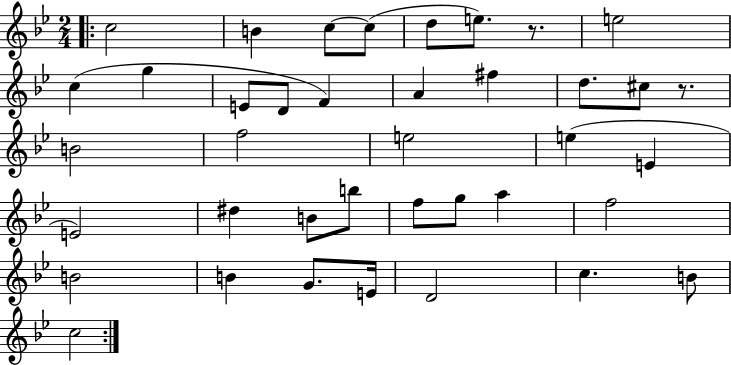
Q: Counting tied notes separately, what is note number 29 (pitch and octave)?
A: F5